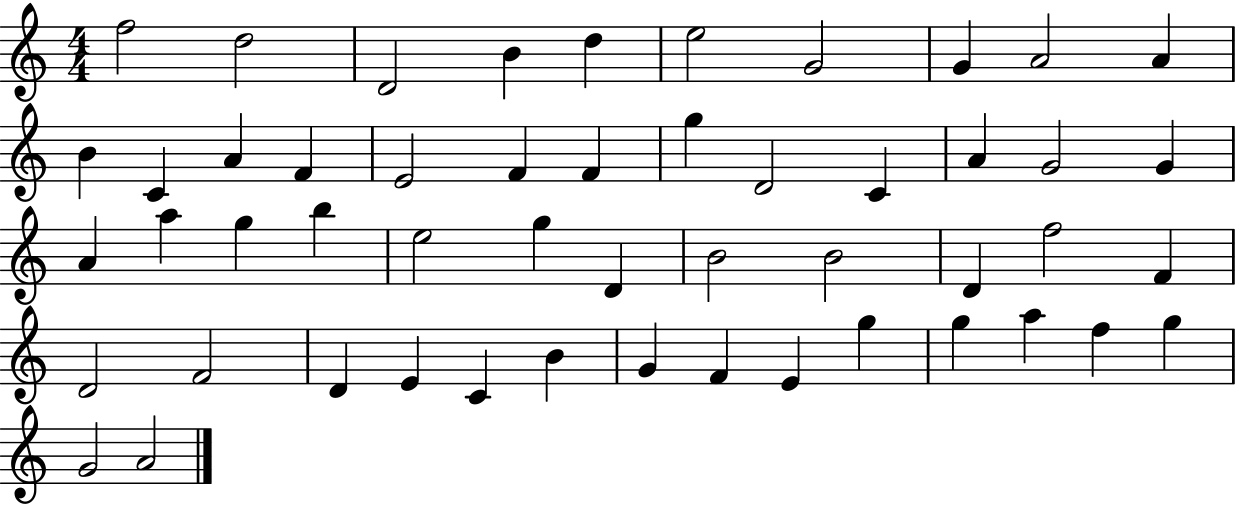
{
  \clef treble
  \numericTimeSignature
  \time 4/4
  \key c \major
  f''2 d''2 | d'2 b'4 d''4 | e''2 g'2 | g'4 a'2 a'4 | \break b'4 c'4 a'4 f'4 | e'2 f'4 f'4 | g''4 d'2 c'4 | a'4 g'2 g'4 | \break a'4 a''4 g''4 b''4 | e''2 g''4 d'4 | b'2 b'2 | d'4 f''2 f'4 | \break d'2 f'2 | d'4 e'4 c'4 b'4 | g'4 f'4 e'4 g''4 | g''4 a''4 f''4 g''4 | \break g'2 a'2 | \bar "|."
}